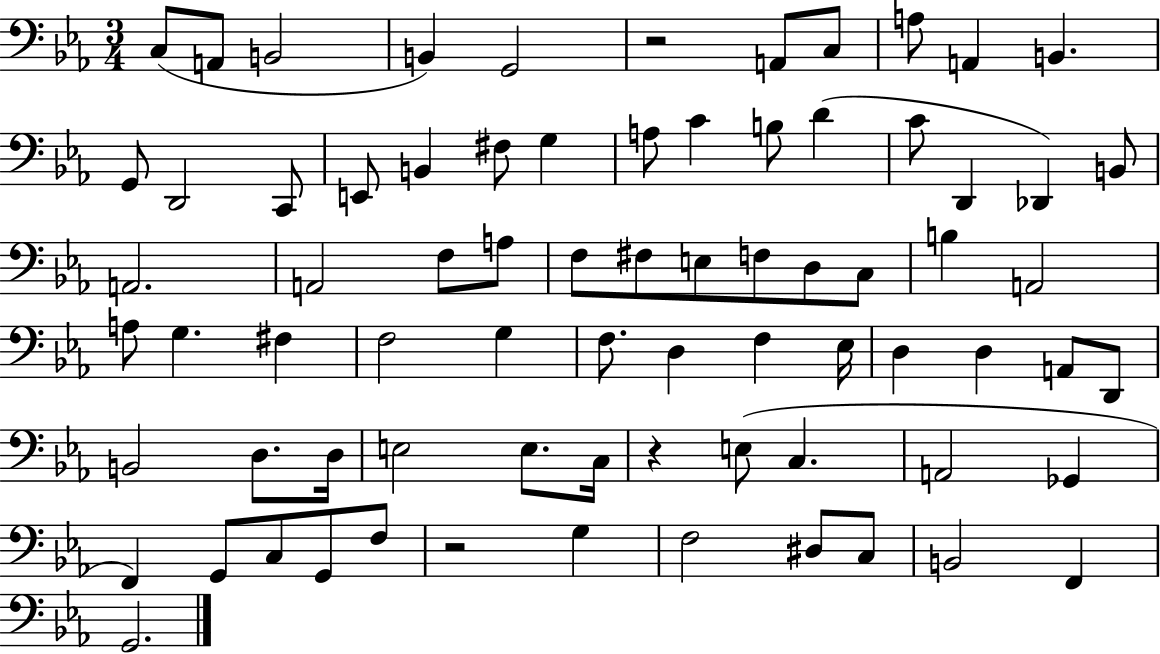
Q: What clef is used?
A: bass